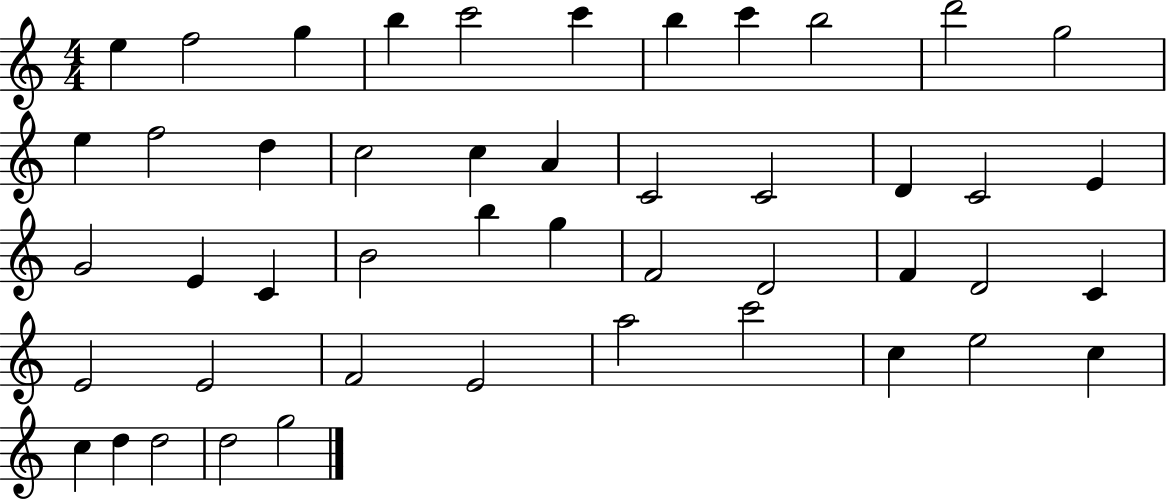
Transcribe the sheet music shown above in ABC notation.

X:1
T:
M:4/4
L:1/8
K:C
e2 f4 g2 | b2 c'4 c'2 | b2 c'2 b4 | d'4 g4 |
e2 f4 d2 | c4 c2 A2 | C4 C4 | D2 C4 E2 |
G4 E2 C2 | B4 b2 g2 | F4 D4 | F2 D4 C2 |
E4 E4 | F4 E4 | a4 c'4 | c2 e4 c2 |
c2 d2 d4 | d4 g4 |]